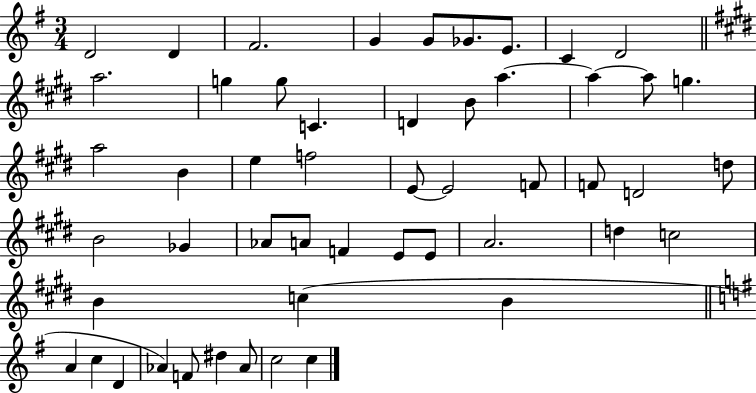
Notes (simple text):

D4/h D4/q F#4/h. G4/q G4/e Gb4/e. E4/e. C4/q D4/h A5/h. G5/q G5/e C4/q. D4/q B4/e A5/q. A5/q A5/e G5/q. A5/h B4/q E5/q F5/h E4/e E4/h F4/e F4/e D4/h D5/e B4/h Gb4/q Ab4/e A4/e F4/q E4/e E4/e A4/h. D5/q C5/h B4/q C5/q B4/q A4/q C5/q D4/q Ab4/q F4/e D#5/q Ab4/e C5/h C5/q